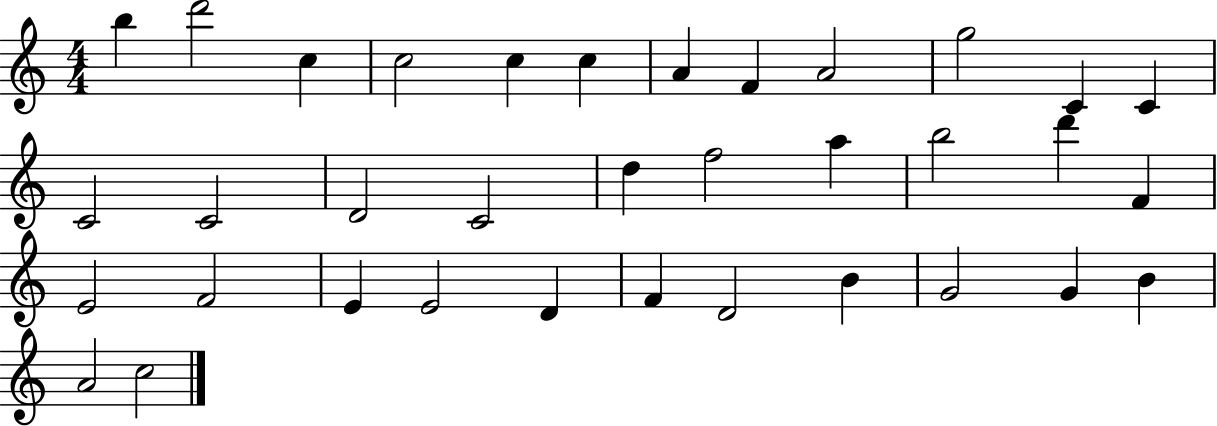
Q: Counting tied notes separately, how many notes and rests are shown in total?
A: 35